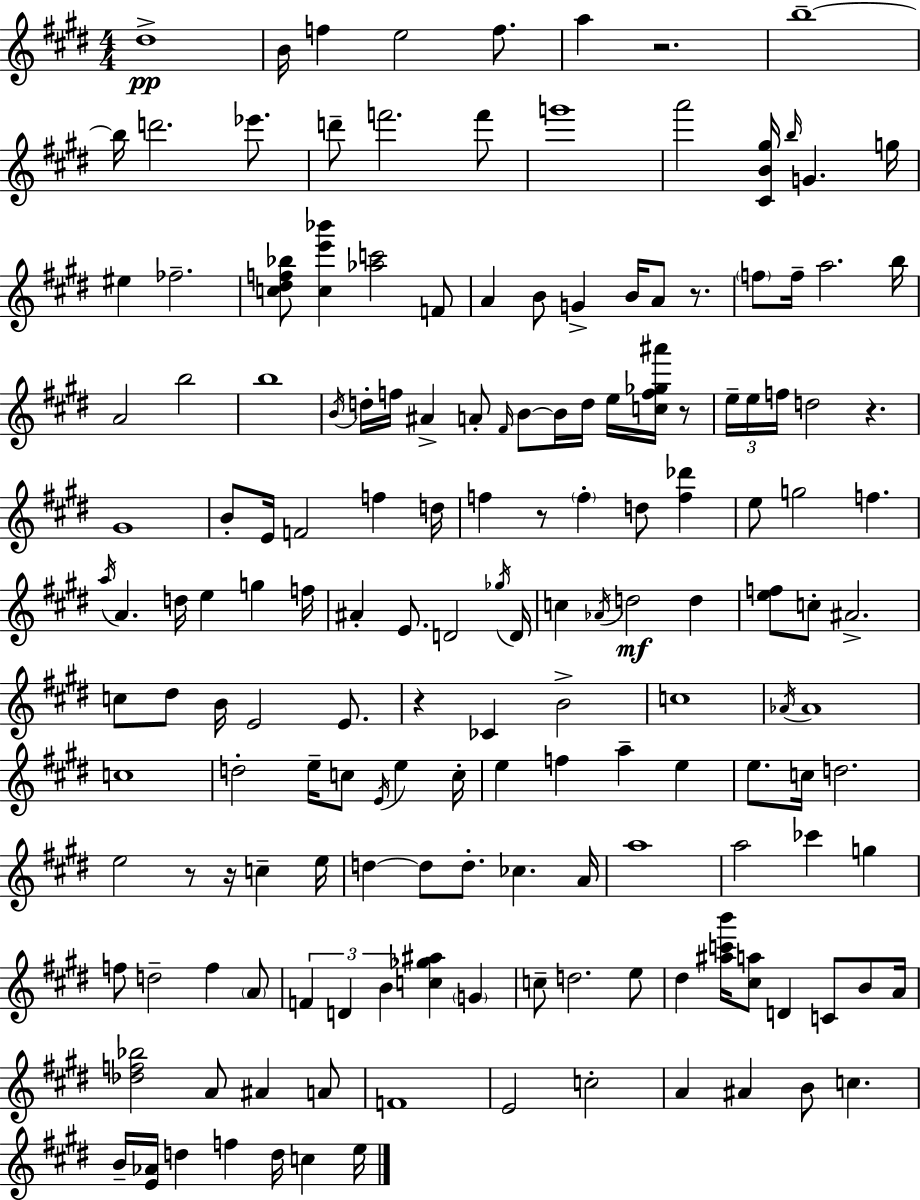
{
  \clef treble
  \numericTimeSignature
  \time 4/4
  \key e \major
  dis''1->\pp | b'16 f''4 e''2 f''8. | a''4 r2. | b''1--~ | \break b''16 d'''2. ees'''8. | d'''8-- f'''2. f'''8 | g'''1 | a'''2 <cis' b' gis''>16 \grace { b''16 } g'4. g''16 | \break eis''4 fes''2.-- | <c'' dis'' f'' bes''>8 <c'' e''' bes'''>4 <aes'' c'''>2 f'8 | a'4 b'8 g'4-> b'16 a'8 r8. | \parenthesize f''8 f''16-- a''2. b''16 | \break a'2 b''2 | b''1 | \acciaccatura { b'16 } d''16-. f''16 ais'4-> a'8-. \grace { fis'16 } b'8~ b'16 d''16 e''16 <c'' f'' ges'' ais'''>16 r8 | \tuplet 3/2 { e''16-- e''16 f''16 } d''2 r4. | \break gis'1 | b'8-. e'16 f'2 f''4 d''16 | f''4 r8 \parenthesize f''4-. d''8 <f'' des'''>4 | e''8 g''2 f''4. | \break \acciaccatura { a''16 } a'4. d''16 e''4 g''4 f''16 | ais'4-. e'8. d'2 \acciaccatura { ges''16 } d'16 | c''4 \acciaccatura { aes'16 }\mf d''2 d''4 | <e'' f''>8 c''8-. ais'2.-> | \break c''8 dis''8 b'16 e'2 e'8. | r4 ces'4 b'2-> | c''1 | \acciaccatura { aes'16 } aes'1 | \break c''1 | d''2-. e''16-- c''8 \acciaccatura { e'16 } e''4 c''16-. | e''4 f''4 a''4-- e''4 | e''8. c''16 d''2. | \break e''2 r8 r16 c''4-- e''16 | d''4~ d''8 d''8.-. ces''4. a'16 | a''1 | a''2 ces'''4 g''4 | \break f''8 d''2-- f''4 \parenthesize a'8 | \tuplet 3/2 { f'4 d'4 b'4 } <c'' ges'' ais''>4 \parenthesize g'4 | c''8-- d''2. e''8 | dis''4 <ais'' c''' b'''>16 <cis'' a''>8 d'4 c'8 b'8 a'16 | \break <des'' f'' bes''>2 a'8 ais'4 a'8 | f'1 | e'2 c''2-. | a'4 ais'4 b'8 c''4. | \break b'16-- <e' aes'>16 d''4 f''4 d''16 c''4 e''16 | \bar "|."
}